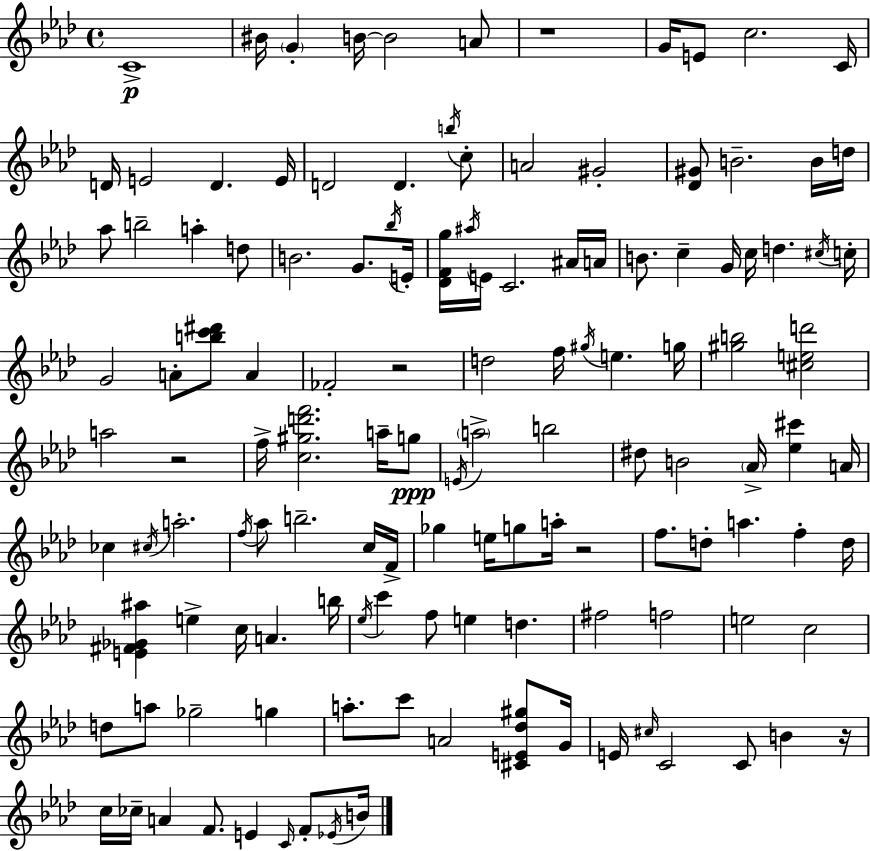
C4/w B#4/s G4/q B4/s B4/h A4/e R/w G4/s E4/e C5/h. C4/s D4/s E4/h D4/q. E4/s D4/h D4/q. {B5/s} C5/e A4/h G#4/h [Db4,G#4]/e B4/h. B4/s D5/s Ab5/e B5/h A5/q D5/e B4/h. G4/e. {Bb5/s} E4/s [Db4,F4,G5]/s {A#5/s} E4/s C4/h. A#4/s A4/s B4/e. C5/q G4/s C5/s D5/q. {C#5/s} C5/s G4/h A4/e [B5,C6,D#6]/e A4/q Fb4/h R/h D5/h F5/s {G#5/s} E5/q. G5/s [G#5,B5]/h [C#5,E5,D6]/h A5/h R/h F5/s [C5,G#5,D6,F6]/h. A5/s G5/e {E4/s} A5/h B5/h D#5/e B4/h Ab4/s [Eb5,C#6]/q A4/s Cb5/q {C#5/s} A5/h. {F5/s} Ab5/e B5/h. C5/s F4/s Gb5/q E5/s G5/e A5/s R/h F5/e. D5/e A5/q. F5/q D5/s [E4,F#4,Gb4,A#5]/q E5/q C5/s A4/q. B5/s {Eb5/s} C6/q F5/e E5/q D5/q. F#5/h F5/h E5/h C5/h D5/e A5/e Gb5/h G5/q A5/e. C6/e A4/h [C#4,E4,Db5,G#5]/e G4/s E4/s {C#5/s} C4/h C4/e B4/q R/s C5/s Cb5/s A4/q F4/e. E4/q {C4/s} F4/e {Eb4/s} B4/s